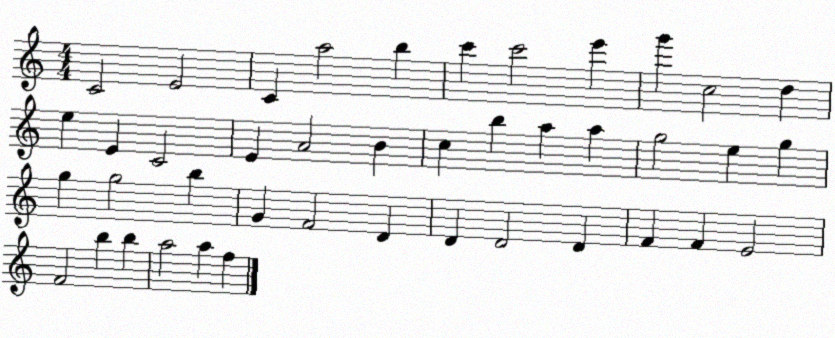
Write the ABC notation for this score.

X:1
T:
M:4/4
L:1/8
K:C
C4 E4 | C2 a4 b2 | c'2 c'4 e'2 | g'2 c4 d2 |
e2 E2 C4 | E2 A4 B2 | c2 b2 a2 a2 | g4 e2 g2 |
g2 g4 b2 | G2 F4 D2 | D2 D4 D2 | F2 F2 E4 |
F4 b2 b2 | a4 a2 f2 |]